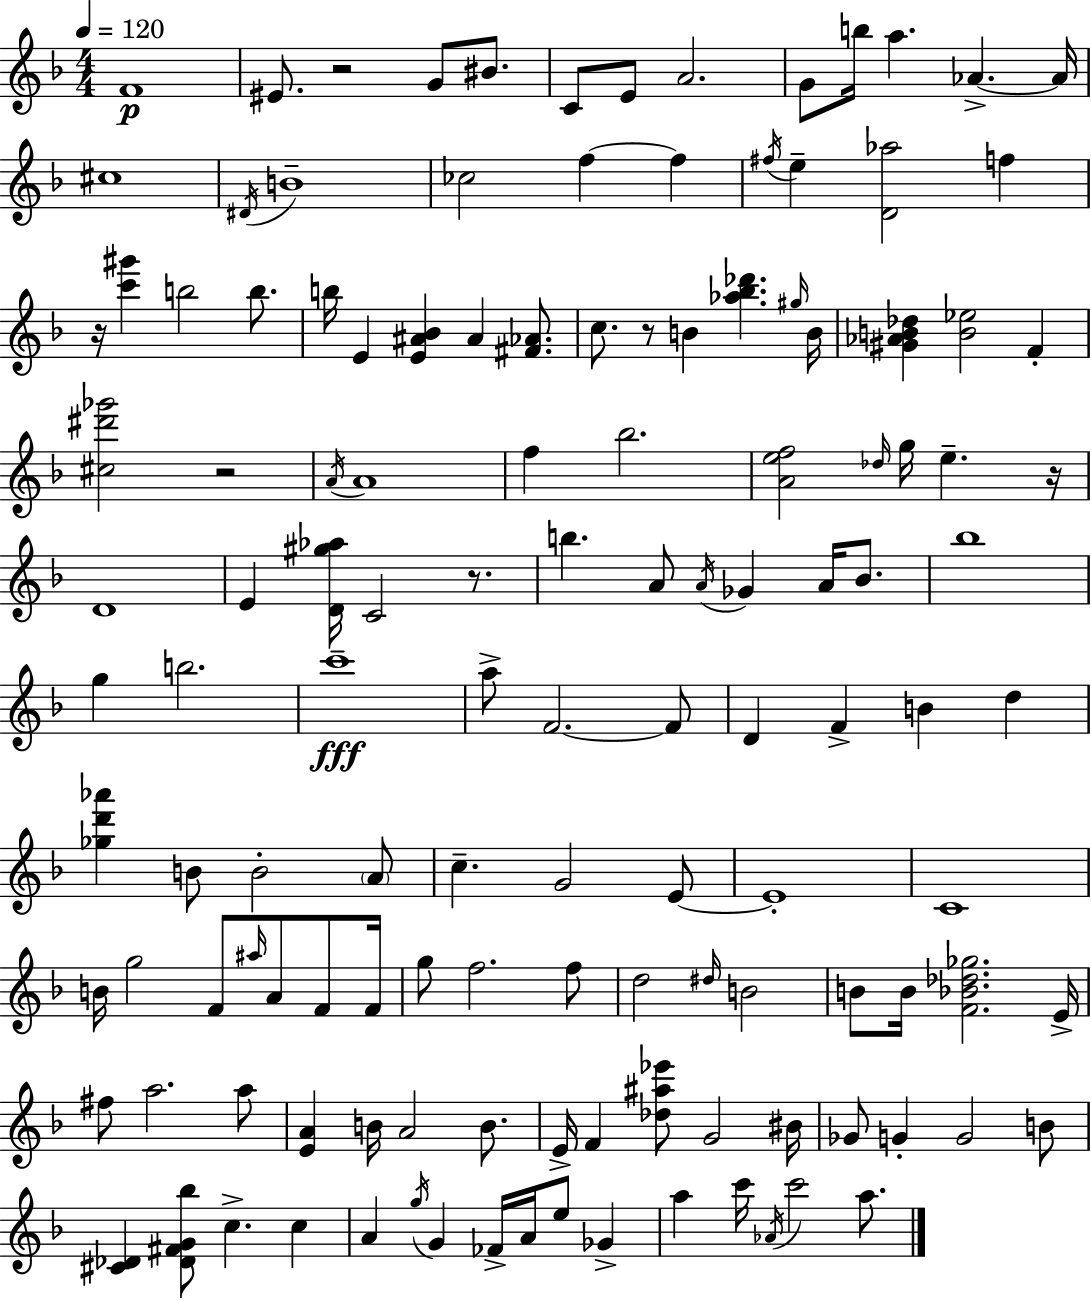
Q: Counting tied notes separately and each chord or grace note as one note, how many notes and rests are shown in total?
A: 132